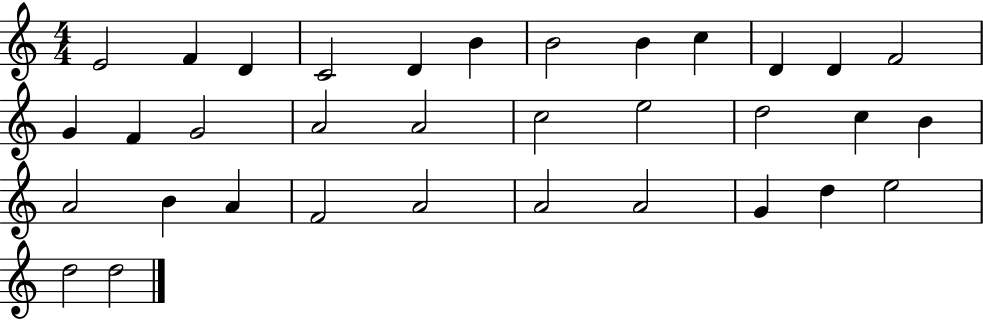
E4/h F4/q D4/q C4/h D4/q B4/q B4/h B4/q C5/q D4/q D4/q F4/h G4/q F4/q G4/h A4/h A4/h C5/h E5/h D5/h C5/q B4/q A4/h B4/q A4/q F4/h A4/h A4/h A4/h G4/q D5/q E5/h D5/h D5/h